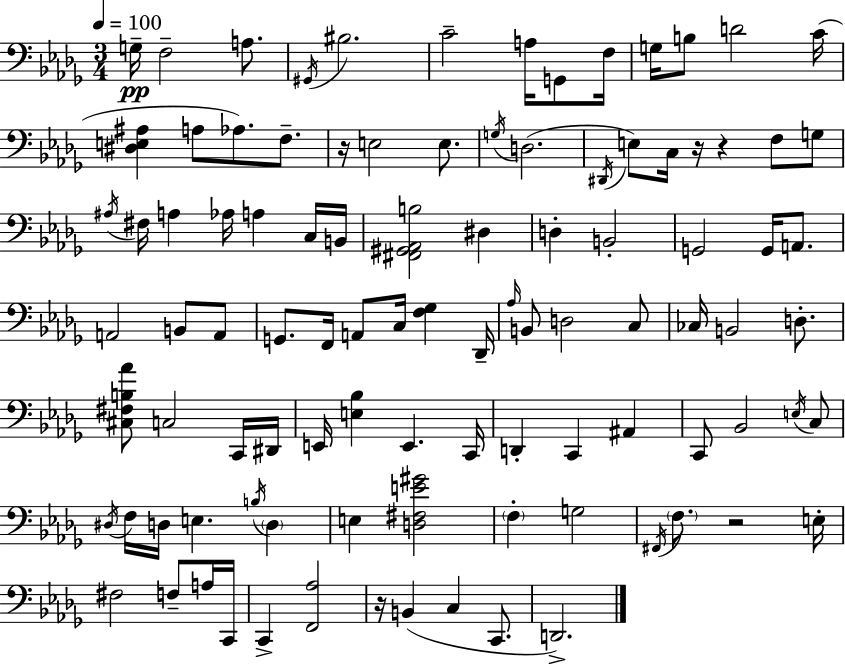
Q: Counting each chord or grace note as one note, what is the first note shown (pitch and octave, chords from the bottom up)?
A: G3